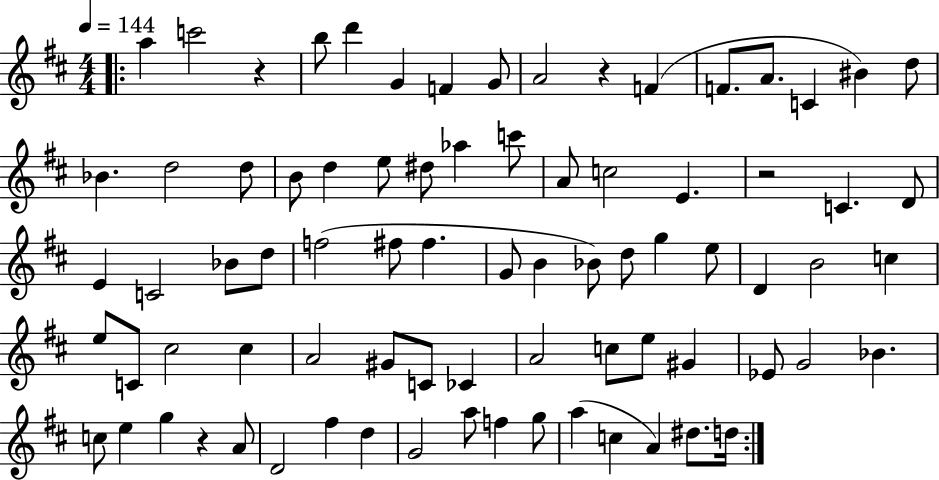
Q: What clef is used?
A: treble